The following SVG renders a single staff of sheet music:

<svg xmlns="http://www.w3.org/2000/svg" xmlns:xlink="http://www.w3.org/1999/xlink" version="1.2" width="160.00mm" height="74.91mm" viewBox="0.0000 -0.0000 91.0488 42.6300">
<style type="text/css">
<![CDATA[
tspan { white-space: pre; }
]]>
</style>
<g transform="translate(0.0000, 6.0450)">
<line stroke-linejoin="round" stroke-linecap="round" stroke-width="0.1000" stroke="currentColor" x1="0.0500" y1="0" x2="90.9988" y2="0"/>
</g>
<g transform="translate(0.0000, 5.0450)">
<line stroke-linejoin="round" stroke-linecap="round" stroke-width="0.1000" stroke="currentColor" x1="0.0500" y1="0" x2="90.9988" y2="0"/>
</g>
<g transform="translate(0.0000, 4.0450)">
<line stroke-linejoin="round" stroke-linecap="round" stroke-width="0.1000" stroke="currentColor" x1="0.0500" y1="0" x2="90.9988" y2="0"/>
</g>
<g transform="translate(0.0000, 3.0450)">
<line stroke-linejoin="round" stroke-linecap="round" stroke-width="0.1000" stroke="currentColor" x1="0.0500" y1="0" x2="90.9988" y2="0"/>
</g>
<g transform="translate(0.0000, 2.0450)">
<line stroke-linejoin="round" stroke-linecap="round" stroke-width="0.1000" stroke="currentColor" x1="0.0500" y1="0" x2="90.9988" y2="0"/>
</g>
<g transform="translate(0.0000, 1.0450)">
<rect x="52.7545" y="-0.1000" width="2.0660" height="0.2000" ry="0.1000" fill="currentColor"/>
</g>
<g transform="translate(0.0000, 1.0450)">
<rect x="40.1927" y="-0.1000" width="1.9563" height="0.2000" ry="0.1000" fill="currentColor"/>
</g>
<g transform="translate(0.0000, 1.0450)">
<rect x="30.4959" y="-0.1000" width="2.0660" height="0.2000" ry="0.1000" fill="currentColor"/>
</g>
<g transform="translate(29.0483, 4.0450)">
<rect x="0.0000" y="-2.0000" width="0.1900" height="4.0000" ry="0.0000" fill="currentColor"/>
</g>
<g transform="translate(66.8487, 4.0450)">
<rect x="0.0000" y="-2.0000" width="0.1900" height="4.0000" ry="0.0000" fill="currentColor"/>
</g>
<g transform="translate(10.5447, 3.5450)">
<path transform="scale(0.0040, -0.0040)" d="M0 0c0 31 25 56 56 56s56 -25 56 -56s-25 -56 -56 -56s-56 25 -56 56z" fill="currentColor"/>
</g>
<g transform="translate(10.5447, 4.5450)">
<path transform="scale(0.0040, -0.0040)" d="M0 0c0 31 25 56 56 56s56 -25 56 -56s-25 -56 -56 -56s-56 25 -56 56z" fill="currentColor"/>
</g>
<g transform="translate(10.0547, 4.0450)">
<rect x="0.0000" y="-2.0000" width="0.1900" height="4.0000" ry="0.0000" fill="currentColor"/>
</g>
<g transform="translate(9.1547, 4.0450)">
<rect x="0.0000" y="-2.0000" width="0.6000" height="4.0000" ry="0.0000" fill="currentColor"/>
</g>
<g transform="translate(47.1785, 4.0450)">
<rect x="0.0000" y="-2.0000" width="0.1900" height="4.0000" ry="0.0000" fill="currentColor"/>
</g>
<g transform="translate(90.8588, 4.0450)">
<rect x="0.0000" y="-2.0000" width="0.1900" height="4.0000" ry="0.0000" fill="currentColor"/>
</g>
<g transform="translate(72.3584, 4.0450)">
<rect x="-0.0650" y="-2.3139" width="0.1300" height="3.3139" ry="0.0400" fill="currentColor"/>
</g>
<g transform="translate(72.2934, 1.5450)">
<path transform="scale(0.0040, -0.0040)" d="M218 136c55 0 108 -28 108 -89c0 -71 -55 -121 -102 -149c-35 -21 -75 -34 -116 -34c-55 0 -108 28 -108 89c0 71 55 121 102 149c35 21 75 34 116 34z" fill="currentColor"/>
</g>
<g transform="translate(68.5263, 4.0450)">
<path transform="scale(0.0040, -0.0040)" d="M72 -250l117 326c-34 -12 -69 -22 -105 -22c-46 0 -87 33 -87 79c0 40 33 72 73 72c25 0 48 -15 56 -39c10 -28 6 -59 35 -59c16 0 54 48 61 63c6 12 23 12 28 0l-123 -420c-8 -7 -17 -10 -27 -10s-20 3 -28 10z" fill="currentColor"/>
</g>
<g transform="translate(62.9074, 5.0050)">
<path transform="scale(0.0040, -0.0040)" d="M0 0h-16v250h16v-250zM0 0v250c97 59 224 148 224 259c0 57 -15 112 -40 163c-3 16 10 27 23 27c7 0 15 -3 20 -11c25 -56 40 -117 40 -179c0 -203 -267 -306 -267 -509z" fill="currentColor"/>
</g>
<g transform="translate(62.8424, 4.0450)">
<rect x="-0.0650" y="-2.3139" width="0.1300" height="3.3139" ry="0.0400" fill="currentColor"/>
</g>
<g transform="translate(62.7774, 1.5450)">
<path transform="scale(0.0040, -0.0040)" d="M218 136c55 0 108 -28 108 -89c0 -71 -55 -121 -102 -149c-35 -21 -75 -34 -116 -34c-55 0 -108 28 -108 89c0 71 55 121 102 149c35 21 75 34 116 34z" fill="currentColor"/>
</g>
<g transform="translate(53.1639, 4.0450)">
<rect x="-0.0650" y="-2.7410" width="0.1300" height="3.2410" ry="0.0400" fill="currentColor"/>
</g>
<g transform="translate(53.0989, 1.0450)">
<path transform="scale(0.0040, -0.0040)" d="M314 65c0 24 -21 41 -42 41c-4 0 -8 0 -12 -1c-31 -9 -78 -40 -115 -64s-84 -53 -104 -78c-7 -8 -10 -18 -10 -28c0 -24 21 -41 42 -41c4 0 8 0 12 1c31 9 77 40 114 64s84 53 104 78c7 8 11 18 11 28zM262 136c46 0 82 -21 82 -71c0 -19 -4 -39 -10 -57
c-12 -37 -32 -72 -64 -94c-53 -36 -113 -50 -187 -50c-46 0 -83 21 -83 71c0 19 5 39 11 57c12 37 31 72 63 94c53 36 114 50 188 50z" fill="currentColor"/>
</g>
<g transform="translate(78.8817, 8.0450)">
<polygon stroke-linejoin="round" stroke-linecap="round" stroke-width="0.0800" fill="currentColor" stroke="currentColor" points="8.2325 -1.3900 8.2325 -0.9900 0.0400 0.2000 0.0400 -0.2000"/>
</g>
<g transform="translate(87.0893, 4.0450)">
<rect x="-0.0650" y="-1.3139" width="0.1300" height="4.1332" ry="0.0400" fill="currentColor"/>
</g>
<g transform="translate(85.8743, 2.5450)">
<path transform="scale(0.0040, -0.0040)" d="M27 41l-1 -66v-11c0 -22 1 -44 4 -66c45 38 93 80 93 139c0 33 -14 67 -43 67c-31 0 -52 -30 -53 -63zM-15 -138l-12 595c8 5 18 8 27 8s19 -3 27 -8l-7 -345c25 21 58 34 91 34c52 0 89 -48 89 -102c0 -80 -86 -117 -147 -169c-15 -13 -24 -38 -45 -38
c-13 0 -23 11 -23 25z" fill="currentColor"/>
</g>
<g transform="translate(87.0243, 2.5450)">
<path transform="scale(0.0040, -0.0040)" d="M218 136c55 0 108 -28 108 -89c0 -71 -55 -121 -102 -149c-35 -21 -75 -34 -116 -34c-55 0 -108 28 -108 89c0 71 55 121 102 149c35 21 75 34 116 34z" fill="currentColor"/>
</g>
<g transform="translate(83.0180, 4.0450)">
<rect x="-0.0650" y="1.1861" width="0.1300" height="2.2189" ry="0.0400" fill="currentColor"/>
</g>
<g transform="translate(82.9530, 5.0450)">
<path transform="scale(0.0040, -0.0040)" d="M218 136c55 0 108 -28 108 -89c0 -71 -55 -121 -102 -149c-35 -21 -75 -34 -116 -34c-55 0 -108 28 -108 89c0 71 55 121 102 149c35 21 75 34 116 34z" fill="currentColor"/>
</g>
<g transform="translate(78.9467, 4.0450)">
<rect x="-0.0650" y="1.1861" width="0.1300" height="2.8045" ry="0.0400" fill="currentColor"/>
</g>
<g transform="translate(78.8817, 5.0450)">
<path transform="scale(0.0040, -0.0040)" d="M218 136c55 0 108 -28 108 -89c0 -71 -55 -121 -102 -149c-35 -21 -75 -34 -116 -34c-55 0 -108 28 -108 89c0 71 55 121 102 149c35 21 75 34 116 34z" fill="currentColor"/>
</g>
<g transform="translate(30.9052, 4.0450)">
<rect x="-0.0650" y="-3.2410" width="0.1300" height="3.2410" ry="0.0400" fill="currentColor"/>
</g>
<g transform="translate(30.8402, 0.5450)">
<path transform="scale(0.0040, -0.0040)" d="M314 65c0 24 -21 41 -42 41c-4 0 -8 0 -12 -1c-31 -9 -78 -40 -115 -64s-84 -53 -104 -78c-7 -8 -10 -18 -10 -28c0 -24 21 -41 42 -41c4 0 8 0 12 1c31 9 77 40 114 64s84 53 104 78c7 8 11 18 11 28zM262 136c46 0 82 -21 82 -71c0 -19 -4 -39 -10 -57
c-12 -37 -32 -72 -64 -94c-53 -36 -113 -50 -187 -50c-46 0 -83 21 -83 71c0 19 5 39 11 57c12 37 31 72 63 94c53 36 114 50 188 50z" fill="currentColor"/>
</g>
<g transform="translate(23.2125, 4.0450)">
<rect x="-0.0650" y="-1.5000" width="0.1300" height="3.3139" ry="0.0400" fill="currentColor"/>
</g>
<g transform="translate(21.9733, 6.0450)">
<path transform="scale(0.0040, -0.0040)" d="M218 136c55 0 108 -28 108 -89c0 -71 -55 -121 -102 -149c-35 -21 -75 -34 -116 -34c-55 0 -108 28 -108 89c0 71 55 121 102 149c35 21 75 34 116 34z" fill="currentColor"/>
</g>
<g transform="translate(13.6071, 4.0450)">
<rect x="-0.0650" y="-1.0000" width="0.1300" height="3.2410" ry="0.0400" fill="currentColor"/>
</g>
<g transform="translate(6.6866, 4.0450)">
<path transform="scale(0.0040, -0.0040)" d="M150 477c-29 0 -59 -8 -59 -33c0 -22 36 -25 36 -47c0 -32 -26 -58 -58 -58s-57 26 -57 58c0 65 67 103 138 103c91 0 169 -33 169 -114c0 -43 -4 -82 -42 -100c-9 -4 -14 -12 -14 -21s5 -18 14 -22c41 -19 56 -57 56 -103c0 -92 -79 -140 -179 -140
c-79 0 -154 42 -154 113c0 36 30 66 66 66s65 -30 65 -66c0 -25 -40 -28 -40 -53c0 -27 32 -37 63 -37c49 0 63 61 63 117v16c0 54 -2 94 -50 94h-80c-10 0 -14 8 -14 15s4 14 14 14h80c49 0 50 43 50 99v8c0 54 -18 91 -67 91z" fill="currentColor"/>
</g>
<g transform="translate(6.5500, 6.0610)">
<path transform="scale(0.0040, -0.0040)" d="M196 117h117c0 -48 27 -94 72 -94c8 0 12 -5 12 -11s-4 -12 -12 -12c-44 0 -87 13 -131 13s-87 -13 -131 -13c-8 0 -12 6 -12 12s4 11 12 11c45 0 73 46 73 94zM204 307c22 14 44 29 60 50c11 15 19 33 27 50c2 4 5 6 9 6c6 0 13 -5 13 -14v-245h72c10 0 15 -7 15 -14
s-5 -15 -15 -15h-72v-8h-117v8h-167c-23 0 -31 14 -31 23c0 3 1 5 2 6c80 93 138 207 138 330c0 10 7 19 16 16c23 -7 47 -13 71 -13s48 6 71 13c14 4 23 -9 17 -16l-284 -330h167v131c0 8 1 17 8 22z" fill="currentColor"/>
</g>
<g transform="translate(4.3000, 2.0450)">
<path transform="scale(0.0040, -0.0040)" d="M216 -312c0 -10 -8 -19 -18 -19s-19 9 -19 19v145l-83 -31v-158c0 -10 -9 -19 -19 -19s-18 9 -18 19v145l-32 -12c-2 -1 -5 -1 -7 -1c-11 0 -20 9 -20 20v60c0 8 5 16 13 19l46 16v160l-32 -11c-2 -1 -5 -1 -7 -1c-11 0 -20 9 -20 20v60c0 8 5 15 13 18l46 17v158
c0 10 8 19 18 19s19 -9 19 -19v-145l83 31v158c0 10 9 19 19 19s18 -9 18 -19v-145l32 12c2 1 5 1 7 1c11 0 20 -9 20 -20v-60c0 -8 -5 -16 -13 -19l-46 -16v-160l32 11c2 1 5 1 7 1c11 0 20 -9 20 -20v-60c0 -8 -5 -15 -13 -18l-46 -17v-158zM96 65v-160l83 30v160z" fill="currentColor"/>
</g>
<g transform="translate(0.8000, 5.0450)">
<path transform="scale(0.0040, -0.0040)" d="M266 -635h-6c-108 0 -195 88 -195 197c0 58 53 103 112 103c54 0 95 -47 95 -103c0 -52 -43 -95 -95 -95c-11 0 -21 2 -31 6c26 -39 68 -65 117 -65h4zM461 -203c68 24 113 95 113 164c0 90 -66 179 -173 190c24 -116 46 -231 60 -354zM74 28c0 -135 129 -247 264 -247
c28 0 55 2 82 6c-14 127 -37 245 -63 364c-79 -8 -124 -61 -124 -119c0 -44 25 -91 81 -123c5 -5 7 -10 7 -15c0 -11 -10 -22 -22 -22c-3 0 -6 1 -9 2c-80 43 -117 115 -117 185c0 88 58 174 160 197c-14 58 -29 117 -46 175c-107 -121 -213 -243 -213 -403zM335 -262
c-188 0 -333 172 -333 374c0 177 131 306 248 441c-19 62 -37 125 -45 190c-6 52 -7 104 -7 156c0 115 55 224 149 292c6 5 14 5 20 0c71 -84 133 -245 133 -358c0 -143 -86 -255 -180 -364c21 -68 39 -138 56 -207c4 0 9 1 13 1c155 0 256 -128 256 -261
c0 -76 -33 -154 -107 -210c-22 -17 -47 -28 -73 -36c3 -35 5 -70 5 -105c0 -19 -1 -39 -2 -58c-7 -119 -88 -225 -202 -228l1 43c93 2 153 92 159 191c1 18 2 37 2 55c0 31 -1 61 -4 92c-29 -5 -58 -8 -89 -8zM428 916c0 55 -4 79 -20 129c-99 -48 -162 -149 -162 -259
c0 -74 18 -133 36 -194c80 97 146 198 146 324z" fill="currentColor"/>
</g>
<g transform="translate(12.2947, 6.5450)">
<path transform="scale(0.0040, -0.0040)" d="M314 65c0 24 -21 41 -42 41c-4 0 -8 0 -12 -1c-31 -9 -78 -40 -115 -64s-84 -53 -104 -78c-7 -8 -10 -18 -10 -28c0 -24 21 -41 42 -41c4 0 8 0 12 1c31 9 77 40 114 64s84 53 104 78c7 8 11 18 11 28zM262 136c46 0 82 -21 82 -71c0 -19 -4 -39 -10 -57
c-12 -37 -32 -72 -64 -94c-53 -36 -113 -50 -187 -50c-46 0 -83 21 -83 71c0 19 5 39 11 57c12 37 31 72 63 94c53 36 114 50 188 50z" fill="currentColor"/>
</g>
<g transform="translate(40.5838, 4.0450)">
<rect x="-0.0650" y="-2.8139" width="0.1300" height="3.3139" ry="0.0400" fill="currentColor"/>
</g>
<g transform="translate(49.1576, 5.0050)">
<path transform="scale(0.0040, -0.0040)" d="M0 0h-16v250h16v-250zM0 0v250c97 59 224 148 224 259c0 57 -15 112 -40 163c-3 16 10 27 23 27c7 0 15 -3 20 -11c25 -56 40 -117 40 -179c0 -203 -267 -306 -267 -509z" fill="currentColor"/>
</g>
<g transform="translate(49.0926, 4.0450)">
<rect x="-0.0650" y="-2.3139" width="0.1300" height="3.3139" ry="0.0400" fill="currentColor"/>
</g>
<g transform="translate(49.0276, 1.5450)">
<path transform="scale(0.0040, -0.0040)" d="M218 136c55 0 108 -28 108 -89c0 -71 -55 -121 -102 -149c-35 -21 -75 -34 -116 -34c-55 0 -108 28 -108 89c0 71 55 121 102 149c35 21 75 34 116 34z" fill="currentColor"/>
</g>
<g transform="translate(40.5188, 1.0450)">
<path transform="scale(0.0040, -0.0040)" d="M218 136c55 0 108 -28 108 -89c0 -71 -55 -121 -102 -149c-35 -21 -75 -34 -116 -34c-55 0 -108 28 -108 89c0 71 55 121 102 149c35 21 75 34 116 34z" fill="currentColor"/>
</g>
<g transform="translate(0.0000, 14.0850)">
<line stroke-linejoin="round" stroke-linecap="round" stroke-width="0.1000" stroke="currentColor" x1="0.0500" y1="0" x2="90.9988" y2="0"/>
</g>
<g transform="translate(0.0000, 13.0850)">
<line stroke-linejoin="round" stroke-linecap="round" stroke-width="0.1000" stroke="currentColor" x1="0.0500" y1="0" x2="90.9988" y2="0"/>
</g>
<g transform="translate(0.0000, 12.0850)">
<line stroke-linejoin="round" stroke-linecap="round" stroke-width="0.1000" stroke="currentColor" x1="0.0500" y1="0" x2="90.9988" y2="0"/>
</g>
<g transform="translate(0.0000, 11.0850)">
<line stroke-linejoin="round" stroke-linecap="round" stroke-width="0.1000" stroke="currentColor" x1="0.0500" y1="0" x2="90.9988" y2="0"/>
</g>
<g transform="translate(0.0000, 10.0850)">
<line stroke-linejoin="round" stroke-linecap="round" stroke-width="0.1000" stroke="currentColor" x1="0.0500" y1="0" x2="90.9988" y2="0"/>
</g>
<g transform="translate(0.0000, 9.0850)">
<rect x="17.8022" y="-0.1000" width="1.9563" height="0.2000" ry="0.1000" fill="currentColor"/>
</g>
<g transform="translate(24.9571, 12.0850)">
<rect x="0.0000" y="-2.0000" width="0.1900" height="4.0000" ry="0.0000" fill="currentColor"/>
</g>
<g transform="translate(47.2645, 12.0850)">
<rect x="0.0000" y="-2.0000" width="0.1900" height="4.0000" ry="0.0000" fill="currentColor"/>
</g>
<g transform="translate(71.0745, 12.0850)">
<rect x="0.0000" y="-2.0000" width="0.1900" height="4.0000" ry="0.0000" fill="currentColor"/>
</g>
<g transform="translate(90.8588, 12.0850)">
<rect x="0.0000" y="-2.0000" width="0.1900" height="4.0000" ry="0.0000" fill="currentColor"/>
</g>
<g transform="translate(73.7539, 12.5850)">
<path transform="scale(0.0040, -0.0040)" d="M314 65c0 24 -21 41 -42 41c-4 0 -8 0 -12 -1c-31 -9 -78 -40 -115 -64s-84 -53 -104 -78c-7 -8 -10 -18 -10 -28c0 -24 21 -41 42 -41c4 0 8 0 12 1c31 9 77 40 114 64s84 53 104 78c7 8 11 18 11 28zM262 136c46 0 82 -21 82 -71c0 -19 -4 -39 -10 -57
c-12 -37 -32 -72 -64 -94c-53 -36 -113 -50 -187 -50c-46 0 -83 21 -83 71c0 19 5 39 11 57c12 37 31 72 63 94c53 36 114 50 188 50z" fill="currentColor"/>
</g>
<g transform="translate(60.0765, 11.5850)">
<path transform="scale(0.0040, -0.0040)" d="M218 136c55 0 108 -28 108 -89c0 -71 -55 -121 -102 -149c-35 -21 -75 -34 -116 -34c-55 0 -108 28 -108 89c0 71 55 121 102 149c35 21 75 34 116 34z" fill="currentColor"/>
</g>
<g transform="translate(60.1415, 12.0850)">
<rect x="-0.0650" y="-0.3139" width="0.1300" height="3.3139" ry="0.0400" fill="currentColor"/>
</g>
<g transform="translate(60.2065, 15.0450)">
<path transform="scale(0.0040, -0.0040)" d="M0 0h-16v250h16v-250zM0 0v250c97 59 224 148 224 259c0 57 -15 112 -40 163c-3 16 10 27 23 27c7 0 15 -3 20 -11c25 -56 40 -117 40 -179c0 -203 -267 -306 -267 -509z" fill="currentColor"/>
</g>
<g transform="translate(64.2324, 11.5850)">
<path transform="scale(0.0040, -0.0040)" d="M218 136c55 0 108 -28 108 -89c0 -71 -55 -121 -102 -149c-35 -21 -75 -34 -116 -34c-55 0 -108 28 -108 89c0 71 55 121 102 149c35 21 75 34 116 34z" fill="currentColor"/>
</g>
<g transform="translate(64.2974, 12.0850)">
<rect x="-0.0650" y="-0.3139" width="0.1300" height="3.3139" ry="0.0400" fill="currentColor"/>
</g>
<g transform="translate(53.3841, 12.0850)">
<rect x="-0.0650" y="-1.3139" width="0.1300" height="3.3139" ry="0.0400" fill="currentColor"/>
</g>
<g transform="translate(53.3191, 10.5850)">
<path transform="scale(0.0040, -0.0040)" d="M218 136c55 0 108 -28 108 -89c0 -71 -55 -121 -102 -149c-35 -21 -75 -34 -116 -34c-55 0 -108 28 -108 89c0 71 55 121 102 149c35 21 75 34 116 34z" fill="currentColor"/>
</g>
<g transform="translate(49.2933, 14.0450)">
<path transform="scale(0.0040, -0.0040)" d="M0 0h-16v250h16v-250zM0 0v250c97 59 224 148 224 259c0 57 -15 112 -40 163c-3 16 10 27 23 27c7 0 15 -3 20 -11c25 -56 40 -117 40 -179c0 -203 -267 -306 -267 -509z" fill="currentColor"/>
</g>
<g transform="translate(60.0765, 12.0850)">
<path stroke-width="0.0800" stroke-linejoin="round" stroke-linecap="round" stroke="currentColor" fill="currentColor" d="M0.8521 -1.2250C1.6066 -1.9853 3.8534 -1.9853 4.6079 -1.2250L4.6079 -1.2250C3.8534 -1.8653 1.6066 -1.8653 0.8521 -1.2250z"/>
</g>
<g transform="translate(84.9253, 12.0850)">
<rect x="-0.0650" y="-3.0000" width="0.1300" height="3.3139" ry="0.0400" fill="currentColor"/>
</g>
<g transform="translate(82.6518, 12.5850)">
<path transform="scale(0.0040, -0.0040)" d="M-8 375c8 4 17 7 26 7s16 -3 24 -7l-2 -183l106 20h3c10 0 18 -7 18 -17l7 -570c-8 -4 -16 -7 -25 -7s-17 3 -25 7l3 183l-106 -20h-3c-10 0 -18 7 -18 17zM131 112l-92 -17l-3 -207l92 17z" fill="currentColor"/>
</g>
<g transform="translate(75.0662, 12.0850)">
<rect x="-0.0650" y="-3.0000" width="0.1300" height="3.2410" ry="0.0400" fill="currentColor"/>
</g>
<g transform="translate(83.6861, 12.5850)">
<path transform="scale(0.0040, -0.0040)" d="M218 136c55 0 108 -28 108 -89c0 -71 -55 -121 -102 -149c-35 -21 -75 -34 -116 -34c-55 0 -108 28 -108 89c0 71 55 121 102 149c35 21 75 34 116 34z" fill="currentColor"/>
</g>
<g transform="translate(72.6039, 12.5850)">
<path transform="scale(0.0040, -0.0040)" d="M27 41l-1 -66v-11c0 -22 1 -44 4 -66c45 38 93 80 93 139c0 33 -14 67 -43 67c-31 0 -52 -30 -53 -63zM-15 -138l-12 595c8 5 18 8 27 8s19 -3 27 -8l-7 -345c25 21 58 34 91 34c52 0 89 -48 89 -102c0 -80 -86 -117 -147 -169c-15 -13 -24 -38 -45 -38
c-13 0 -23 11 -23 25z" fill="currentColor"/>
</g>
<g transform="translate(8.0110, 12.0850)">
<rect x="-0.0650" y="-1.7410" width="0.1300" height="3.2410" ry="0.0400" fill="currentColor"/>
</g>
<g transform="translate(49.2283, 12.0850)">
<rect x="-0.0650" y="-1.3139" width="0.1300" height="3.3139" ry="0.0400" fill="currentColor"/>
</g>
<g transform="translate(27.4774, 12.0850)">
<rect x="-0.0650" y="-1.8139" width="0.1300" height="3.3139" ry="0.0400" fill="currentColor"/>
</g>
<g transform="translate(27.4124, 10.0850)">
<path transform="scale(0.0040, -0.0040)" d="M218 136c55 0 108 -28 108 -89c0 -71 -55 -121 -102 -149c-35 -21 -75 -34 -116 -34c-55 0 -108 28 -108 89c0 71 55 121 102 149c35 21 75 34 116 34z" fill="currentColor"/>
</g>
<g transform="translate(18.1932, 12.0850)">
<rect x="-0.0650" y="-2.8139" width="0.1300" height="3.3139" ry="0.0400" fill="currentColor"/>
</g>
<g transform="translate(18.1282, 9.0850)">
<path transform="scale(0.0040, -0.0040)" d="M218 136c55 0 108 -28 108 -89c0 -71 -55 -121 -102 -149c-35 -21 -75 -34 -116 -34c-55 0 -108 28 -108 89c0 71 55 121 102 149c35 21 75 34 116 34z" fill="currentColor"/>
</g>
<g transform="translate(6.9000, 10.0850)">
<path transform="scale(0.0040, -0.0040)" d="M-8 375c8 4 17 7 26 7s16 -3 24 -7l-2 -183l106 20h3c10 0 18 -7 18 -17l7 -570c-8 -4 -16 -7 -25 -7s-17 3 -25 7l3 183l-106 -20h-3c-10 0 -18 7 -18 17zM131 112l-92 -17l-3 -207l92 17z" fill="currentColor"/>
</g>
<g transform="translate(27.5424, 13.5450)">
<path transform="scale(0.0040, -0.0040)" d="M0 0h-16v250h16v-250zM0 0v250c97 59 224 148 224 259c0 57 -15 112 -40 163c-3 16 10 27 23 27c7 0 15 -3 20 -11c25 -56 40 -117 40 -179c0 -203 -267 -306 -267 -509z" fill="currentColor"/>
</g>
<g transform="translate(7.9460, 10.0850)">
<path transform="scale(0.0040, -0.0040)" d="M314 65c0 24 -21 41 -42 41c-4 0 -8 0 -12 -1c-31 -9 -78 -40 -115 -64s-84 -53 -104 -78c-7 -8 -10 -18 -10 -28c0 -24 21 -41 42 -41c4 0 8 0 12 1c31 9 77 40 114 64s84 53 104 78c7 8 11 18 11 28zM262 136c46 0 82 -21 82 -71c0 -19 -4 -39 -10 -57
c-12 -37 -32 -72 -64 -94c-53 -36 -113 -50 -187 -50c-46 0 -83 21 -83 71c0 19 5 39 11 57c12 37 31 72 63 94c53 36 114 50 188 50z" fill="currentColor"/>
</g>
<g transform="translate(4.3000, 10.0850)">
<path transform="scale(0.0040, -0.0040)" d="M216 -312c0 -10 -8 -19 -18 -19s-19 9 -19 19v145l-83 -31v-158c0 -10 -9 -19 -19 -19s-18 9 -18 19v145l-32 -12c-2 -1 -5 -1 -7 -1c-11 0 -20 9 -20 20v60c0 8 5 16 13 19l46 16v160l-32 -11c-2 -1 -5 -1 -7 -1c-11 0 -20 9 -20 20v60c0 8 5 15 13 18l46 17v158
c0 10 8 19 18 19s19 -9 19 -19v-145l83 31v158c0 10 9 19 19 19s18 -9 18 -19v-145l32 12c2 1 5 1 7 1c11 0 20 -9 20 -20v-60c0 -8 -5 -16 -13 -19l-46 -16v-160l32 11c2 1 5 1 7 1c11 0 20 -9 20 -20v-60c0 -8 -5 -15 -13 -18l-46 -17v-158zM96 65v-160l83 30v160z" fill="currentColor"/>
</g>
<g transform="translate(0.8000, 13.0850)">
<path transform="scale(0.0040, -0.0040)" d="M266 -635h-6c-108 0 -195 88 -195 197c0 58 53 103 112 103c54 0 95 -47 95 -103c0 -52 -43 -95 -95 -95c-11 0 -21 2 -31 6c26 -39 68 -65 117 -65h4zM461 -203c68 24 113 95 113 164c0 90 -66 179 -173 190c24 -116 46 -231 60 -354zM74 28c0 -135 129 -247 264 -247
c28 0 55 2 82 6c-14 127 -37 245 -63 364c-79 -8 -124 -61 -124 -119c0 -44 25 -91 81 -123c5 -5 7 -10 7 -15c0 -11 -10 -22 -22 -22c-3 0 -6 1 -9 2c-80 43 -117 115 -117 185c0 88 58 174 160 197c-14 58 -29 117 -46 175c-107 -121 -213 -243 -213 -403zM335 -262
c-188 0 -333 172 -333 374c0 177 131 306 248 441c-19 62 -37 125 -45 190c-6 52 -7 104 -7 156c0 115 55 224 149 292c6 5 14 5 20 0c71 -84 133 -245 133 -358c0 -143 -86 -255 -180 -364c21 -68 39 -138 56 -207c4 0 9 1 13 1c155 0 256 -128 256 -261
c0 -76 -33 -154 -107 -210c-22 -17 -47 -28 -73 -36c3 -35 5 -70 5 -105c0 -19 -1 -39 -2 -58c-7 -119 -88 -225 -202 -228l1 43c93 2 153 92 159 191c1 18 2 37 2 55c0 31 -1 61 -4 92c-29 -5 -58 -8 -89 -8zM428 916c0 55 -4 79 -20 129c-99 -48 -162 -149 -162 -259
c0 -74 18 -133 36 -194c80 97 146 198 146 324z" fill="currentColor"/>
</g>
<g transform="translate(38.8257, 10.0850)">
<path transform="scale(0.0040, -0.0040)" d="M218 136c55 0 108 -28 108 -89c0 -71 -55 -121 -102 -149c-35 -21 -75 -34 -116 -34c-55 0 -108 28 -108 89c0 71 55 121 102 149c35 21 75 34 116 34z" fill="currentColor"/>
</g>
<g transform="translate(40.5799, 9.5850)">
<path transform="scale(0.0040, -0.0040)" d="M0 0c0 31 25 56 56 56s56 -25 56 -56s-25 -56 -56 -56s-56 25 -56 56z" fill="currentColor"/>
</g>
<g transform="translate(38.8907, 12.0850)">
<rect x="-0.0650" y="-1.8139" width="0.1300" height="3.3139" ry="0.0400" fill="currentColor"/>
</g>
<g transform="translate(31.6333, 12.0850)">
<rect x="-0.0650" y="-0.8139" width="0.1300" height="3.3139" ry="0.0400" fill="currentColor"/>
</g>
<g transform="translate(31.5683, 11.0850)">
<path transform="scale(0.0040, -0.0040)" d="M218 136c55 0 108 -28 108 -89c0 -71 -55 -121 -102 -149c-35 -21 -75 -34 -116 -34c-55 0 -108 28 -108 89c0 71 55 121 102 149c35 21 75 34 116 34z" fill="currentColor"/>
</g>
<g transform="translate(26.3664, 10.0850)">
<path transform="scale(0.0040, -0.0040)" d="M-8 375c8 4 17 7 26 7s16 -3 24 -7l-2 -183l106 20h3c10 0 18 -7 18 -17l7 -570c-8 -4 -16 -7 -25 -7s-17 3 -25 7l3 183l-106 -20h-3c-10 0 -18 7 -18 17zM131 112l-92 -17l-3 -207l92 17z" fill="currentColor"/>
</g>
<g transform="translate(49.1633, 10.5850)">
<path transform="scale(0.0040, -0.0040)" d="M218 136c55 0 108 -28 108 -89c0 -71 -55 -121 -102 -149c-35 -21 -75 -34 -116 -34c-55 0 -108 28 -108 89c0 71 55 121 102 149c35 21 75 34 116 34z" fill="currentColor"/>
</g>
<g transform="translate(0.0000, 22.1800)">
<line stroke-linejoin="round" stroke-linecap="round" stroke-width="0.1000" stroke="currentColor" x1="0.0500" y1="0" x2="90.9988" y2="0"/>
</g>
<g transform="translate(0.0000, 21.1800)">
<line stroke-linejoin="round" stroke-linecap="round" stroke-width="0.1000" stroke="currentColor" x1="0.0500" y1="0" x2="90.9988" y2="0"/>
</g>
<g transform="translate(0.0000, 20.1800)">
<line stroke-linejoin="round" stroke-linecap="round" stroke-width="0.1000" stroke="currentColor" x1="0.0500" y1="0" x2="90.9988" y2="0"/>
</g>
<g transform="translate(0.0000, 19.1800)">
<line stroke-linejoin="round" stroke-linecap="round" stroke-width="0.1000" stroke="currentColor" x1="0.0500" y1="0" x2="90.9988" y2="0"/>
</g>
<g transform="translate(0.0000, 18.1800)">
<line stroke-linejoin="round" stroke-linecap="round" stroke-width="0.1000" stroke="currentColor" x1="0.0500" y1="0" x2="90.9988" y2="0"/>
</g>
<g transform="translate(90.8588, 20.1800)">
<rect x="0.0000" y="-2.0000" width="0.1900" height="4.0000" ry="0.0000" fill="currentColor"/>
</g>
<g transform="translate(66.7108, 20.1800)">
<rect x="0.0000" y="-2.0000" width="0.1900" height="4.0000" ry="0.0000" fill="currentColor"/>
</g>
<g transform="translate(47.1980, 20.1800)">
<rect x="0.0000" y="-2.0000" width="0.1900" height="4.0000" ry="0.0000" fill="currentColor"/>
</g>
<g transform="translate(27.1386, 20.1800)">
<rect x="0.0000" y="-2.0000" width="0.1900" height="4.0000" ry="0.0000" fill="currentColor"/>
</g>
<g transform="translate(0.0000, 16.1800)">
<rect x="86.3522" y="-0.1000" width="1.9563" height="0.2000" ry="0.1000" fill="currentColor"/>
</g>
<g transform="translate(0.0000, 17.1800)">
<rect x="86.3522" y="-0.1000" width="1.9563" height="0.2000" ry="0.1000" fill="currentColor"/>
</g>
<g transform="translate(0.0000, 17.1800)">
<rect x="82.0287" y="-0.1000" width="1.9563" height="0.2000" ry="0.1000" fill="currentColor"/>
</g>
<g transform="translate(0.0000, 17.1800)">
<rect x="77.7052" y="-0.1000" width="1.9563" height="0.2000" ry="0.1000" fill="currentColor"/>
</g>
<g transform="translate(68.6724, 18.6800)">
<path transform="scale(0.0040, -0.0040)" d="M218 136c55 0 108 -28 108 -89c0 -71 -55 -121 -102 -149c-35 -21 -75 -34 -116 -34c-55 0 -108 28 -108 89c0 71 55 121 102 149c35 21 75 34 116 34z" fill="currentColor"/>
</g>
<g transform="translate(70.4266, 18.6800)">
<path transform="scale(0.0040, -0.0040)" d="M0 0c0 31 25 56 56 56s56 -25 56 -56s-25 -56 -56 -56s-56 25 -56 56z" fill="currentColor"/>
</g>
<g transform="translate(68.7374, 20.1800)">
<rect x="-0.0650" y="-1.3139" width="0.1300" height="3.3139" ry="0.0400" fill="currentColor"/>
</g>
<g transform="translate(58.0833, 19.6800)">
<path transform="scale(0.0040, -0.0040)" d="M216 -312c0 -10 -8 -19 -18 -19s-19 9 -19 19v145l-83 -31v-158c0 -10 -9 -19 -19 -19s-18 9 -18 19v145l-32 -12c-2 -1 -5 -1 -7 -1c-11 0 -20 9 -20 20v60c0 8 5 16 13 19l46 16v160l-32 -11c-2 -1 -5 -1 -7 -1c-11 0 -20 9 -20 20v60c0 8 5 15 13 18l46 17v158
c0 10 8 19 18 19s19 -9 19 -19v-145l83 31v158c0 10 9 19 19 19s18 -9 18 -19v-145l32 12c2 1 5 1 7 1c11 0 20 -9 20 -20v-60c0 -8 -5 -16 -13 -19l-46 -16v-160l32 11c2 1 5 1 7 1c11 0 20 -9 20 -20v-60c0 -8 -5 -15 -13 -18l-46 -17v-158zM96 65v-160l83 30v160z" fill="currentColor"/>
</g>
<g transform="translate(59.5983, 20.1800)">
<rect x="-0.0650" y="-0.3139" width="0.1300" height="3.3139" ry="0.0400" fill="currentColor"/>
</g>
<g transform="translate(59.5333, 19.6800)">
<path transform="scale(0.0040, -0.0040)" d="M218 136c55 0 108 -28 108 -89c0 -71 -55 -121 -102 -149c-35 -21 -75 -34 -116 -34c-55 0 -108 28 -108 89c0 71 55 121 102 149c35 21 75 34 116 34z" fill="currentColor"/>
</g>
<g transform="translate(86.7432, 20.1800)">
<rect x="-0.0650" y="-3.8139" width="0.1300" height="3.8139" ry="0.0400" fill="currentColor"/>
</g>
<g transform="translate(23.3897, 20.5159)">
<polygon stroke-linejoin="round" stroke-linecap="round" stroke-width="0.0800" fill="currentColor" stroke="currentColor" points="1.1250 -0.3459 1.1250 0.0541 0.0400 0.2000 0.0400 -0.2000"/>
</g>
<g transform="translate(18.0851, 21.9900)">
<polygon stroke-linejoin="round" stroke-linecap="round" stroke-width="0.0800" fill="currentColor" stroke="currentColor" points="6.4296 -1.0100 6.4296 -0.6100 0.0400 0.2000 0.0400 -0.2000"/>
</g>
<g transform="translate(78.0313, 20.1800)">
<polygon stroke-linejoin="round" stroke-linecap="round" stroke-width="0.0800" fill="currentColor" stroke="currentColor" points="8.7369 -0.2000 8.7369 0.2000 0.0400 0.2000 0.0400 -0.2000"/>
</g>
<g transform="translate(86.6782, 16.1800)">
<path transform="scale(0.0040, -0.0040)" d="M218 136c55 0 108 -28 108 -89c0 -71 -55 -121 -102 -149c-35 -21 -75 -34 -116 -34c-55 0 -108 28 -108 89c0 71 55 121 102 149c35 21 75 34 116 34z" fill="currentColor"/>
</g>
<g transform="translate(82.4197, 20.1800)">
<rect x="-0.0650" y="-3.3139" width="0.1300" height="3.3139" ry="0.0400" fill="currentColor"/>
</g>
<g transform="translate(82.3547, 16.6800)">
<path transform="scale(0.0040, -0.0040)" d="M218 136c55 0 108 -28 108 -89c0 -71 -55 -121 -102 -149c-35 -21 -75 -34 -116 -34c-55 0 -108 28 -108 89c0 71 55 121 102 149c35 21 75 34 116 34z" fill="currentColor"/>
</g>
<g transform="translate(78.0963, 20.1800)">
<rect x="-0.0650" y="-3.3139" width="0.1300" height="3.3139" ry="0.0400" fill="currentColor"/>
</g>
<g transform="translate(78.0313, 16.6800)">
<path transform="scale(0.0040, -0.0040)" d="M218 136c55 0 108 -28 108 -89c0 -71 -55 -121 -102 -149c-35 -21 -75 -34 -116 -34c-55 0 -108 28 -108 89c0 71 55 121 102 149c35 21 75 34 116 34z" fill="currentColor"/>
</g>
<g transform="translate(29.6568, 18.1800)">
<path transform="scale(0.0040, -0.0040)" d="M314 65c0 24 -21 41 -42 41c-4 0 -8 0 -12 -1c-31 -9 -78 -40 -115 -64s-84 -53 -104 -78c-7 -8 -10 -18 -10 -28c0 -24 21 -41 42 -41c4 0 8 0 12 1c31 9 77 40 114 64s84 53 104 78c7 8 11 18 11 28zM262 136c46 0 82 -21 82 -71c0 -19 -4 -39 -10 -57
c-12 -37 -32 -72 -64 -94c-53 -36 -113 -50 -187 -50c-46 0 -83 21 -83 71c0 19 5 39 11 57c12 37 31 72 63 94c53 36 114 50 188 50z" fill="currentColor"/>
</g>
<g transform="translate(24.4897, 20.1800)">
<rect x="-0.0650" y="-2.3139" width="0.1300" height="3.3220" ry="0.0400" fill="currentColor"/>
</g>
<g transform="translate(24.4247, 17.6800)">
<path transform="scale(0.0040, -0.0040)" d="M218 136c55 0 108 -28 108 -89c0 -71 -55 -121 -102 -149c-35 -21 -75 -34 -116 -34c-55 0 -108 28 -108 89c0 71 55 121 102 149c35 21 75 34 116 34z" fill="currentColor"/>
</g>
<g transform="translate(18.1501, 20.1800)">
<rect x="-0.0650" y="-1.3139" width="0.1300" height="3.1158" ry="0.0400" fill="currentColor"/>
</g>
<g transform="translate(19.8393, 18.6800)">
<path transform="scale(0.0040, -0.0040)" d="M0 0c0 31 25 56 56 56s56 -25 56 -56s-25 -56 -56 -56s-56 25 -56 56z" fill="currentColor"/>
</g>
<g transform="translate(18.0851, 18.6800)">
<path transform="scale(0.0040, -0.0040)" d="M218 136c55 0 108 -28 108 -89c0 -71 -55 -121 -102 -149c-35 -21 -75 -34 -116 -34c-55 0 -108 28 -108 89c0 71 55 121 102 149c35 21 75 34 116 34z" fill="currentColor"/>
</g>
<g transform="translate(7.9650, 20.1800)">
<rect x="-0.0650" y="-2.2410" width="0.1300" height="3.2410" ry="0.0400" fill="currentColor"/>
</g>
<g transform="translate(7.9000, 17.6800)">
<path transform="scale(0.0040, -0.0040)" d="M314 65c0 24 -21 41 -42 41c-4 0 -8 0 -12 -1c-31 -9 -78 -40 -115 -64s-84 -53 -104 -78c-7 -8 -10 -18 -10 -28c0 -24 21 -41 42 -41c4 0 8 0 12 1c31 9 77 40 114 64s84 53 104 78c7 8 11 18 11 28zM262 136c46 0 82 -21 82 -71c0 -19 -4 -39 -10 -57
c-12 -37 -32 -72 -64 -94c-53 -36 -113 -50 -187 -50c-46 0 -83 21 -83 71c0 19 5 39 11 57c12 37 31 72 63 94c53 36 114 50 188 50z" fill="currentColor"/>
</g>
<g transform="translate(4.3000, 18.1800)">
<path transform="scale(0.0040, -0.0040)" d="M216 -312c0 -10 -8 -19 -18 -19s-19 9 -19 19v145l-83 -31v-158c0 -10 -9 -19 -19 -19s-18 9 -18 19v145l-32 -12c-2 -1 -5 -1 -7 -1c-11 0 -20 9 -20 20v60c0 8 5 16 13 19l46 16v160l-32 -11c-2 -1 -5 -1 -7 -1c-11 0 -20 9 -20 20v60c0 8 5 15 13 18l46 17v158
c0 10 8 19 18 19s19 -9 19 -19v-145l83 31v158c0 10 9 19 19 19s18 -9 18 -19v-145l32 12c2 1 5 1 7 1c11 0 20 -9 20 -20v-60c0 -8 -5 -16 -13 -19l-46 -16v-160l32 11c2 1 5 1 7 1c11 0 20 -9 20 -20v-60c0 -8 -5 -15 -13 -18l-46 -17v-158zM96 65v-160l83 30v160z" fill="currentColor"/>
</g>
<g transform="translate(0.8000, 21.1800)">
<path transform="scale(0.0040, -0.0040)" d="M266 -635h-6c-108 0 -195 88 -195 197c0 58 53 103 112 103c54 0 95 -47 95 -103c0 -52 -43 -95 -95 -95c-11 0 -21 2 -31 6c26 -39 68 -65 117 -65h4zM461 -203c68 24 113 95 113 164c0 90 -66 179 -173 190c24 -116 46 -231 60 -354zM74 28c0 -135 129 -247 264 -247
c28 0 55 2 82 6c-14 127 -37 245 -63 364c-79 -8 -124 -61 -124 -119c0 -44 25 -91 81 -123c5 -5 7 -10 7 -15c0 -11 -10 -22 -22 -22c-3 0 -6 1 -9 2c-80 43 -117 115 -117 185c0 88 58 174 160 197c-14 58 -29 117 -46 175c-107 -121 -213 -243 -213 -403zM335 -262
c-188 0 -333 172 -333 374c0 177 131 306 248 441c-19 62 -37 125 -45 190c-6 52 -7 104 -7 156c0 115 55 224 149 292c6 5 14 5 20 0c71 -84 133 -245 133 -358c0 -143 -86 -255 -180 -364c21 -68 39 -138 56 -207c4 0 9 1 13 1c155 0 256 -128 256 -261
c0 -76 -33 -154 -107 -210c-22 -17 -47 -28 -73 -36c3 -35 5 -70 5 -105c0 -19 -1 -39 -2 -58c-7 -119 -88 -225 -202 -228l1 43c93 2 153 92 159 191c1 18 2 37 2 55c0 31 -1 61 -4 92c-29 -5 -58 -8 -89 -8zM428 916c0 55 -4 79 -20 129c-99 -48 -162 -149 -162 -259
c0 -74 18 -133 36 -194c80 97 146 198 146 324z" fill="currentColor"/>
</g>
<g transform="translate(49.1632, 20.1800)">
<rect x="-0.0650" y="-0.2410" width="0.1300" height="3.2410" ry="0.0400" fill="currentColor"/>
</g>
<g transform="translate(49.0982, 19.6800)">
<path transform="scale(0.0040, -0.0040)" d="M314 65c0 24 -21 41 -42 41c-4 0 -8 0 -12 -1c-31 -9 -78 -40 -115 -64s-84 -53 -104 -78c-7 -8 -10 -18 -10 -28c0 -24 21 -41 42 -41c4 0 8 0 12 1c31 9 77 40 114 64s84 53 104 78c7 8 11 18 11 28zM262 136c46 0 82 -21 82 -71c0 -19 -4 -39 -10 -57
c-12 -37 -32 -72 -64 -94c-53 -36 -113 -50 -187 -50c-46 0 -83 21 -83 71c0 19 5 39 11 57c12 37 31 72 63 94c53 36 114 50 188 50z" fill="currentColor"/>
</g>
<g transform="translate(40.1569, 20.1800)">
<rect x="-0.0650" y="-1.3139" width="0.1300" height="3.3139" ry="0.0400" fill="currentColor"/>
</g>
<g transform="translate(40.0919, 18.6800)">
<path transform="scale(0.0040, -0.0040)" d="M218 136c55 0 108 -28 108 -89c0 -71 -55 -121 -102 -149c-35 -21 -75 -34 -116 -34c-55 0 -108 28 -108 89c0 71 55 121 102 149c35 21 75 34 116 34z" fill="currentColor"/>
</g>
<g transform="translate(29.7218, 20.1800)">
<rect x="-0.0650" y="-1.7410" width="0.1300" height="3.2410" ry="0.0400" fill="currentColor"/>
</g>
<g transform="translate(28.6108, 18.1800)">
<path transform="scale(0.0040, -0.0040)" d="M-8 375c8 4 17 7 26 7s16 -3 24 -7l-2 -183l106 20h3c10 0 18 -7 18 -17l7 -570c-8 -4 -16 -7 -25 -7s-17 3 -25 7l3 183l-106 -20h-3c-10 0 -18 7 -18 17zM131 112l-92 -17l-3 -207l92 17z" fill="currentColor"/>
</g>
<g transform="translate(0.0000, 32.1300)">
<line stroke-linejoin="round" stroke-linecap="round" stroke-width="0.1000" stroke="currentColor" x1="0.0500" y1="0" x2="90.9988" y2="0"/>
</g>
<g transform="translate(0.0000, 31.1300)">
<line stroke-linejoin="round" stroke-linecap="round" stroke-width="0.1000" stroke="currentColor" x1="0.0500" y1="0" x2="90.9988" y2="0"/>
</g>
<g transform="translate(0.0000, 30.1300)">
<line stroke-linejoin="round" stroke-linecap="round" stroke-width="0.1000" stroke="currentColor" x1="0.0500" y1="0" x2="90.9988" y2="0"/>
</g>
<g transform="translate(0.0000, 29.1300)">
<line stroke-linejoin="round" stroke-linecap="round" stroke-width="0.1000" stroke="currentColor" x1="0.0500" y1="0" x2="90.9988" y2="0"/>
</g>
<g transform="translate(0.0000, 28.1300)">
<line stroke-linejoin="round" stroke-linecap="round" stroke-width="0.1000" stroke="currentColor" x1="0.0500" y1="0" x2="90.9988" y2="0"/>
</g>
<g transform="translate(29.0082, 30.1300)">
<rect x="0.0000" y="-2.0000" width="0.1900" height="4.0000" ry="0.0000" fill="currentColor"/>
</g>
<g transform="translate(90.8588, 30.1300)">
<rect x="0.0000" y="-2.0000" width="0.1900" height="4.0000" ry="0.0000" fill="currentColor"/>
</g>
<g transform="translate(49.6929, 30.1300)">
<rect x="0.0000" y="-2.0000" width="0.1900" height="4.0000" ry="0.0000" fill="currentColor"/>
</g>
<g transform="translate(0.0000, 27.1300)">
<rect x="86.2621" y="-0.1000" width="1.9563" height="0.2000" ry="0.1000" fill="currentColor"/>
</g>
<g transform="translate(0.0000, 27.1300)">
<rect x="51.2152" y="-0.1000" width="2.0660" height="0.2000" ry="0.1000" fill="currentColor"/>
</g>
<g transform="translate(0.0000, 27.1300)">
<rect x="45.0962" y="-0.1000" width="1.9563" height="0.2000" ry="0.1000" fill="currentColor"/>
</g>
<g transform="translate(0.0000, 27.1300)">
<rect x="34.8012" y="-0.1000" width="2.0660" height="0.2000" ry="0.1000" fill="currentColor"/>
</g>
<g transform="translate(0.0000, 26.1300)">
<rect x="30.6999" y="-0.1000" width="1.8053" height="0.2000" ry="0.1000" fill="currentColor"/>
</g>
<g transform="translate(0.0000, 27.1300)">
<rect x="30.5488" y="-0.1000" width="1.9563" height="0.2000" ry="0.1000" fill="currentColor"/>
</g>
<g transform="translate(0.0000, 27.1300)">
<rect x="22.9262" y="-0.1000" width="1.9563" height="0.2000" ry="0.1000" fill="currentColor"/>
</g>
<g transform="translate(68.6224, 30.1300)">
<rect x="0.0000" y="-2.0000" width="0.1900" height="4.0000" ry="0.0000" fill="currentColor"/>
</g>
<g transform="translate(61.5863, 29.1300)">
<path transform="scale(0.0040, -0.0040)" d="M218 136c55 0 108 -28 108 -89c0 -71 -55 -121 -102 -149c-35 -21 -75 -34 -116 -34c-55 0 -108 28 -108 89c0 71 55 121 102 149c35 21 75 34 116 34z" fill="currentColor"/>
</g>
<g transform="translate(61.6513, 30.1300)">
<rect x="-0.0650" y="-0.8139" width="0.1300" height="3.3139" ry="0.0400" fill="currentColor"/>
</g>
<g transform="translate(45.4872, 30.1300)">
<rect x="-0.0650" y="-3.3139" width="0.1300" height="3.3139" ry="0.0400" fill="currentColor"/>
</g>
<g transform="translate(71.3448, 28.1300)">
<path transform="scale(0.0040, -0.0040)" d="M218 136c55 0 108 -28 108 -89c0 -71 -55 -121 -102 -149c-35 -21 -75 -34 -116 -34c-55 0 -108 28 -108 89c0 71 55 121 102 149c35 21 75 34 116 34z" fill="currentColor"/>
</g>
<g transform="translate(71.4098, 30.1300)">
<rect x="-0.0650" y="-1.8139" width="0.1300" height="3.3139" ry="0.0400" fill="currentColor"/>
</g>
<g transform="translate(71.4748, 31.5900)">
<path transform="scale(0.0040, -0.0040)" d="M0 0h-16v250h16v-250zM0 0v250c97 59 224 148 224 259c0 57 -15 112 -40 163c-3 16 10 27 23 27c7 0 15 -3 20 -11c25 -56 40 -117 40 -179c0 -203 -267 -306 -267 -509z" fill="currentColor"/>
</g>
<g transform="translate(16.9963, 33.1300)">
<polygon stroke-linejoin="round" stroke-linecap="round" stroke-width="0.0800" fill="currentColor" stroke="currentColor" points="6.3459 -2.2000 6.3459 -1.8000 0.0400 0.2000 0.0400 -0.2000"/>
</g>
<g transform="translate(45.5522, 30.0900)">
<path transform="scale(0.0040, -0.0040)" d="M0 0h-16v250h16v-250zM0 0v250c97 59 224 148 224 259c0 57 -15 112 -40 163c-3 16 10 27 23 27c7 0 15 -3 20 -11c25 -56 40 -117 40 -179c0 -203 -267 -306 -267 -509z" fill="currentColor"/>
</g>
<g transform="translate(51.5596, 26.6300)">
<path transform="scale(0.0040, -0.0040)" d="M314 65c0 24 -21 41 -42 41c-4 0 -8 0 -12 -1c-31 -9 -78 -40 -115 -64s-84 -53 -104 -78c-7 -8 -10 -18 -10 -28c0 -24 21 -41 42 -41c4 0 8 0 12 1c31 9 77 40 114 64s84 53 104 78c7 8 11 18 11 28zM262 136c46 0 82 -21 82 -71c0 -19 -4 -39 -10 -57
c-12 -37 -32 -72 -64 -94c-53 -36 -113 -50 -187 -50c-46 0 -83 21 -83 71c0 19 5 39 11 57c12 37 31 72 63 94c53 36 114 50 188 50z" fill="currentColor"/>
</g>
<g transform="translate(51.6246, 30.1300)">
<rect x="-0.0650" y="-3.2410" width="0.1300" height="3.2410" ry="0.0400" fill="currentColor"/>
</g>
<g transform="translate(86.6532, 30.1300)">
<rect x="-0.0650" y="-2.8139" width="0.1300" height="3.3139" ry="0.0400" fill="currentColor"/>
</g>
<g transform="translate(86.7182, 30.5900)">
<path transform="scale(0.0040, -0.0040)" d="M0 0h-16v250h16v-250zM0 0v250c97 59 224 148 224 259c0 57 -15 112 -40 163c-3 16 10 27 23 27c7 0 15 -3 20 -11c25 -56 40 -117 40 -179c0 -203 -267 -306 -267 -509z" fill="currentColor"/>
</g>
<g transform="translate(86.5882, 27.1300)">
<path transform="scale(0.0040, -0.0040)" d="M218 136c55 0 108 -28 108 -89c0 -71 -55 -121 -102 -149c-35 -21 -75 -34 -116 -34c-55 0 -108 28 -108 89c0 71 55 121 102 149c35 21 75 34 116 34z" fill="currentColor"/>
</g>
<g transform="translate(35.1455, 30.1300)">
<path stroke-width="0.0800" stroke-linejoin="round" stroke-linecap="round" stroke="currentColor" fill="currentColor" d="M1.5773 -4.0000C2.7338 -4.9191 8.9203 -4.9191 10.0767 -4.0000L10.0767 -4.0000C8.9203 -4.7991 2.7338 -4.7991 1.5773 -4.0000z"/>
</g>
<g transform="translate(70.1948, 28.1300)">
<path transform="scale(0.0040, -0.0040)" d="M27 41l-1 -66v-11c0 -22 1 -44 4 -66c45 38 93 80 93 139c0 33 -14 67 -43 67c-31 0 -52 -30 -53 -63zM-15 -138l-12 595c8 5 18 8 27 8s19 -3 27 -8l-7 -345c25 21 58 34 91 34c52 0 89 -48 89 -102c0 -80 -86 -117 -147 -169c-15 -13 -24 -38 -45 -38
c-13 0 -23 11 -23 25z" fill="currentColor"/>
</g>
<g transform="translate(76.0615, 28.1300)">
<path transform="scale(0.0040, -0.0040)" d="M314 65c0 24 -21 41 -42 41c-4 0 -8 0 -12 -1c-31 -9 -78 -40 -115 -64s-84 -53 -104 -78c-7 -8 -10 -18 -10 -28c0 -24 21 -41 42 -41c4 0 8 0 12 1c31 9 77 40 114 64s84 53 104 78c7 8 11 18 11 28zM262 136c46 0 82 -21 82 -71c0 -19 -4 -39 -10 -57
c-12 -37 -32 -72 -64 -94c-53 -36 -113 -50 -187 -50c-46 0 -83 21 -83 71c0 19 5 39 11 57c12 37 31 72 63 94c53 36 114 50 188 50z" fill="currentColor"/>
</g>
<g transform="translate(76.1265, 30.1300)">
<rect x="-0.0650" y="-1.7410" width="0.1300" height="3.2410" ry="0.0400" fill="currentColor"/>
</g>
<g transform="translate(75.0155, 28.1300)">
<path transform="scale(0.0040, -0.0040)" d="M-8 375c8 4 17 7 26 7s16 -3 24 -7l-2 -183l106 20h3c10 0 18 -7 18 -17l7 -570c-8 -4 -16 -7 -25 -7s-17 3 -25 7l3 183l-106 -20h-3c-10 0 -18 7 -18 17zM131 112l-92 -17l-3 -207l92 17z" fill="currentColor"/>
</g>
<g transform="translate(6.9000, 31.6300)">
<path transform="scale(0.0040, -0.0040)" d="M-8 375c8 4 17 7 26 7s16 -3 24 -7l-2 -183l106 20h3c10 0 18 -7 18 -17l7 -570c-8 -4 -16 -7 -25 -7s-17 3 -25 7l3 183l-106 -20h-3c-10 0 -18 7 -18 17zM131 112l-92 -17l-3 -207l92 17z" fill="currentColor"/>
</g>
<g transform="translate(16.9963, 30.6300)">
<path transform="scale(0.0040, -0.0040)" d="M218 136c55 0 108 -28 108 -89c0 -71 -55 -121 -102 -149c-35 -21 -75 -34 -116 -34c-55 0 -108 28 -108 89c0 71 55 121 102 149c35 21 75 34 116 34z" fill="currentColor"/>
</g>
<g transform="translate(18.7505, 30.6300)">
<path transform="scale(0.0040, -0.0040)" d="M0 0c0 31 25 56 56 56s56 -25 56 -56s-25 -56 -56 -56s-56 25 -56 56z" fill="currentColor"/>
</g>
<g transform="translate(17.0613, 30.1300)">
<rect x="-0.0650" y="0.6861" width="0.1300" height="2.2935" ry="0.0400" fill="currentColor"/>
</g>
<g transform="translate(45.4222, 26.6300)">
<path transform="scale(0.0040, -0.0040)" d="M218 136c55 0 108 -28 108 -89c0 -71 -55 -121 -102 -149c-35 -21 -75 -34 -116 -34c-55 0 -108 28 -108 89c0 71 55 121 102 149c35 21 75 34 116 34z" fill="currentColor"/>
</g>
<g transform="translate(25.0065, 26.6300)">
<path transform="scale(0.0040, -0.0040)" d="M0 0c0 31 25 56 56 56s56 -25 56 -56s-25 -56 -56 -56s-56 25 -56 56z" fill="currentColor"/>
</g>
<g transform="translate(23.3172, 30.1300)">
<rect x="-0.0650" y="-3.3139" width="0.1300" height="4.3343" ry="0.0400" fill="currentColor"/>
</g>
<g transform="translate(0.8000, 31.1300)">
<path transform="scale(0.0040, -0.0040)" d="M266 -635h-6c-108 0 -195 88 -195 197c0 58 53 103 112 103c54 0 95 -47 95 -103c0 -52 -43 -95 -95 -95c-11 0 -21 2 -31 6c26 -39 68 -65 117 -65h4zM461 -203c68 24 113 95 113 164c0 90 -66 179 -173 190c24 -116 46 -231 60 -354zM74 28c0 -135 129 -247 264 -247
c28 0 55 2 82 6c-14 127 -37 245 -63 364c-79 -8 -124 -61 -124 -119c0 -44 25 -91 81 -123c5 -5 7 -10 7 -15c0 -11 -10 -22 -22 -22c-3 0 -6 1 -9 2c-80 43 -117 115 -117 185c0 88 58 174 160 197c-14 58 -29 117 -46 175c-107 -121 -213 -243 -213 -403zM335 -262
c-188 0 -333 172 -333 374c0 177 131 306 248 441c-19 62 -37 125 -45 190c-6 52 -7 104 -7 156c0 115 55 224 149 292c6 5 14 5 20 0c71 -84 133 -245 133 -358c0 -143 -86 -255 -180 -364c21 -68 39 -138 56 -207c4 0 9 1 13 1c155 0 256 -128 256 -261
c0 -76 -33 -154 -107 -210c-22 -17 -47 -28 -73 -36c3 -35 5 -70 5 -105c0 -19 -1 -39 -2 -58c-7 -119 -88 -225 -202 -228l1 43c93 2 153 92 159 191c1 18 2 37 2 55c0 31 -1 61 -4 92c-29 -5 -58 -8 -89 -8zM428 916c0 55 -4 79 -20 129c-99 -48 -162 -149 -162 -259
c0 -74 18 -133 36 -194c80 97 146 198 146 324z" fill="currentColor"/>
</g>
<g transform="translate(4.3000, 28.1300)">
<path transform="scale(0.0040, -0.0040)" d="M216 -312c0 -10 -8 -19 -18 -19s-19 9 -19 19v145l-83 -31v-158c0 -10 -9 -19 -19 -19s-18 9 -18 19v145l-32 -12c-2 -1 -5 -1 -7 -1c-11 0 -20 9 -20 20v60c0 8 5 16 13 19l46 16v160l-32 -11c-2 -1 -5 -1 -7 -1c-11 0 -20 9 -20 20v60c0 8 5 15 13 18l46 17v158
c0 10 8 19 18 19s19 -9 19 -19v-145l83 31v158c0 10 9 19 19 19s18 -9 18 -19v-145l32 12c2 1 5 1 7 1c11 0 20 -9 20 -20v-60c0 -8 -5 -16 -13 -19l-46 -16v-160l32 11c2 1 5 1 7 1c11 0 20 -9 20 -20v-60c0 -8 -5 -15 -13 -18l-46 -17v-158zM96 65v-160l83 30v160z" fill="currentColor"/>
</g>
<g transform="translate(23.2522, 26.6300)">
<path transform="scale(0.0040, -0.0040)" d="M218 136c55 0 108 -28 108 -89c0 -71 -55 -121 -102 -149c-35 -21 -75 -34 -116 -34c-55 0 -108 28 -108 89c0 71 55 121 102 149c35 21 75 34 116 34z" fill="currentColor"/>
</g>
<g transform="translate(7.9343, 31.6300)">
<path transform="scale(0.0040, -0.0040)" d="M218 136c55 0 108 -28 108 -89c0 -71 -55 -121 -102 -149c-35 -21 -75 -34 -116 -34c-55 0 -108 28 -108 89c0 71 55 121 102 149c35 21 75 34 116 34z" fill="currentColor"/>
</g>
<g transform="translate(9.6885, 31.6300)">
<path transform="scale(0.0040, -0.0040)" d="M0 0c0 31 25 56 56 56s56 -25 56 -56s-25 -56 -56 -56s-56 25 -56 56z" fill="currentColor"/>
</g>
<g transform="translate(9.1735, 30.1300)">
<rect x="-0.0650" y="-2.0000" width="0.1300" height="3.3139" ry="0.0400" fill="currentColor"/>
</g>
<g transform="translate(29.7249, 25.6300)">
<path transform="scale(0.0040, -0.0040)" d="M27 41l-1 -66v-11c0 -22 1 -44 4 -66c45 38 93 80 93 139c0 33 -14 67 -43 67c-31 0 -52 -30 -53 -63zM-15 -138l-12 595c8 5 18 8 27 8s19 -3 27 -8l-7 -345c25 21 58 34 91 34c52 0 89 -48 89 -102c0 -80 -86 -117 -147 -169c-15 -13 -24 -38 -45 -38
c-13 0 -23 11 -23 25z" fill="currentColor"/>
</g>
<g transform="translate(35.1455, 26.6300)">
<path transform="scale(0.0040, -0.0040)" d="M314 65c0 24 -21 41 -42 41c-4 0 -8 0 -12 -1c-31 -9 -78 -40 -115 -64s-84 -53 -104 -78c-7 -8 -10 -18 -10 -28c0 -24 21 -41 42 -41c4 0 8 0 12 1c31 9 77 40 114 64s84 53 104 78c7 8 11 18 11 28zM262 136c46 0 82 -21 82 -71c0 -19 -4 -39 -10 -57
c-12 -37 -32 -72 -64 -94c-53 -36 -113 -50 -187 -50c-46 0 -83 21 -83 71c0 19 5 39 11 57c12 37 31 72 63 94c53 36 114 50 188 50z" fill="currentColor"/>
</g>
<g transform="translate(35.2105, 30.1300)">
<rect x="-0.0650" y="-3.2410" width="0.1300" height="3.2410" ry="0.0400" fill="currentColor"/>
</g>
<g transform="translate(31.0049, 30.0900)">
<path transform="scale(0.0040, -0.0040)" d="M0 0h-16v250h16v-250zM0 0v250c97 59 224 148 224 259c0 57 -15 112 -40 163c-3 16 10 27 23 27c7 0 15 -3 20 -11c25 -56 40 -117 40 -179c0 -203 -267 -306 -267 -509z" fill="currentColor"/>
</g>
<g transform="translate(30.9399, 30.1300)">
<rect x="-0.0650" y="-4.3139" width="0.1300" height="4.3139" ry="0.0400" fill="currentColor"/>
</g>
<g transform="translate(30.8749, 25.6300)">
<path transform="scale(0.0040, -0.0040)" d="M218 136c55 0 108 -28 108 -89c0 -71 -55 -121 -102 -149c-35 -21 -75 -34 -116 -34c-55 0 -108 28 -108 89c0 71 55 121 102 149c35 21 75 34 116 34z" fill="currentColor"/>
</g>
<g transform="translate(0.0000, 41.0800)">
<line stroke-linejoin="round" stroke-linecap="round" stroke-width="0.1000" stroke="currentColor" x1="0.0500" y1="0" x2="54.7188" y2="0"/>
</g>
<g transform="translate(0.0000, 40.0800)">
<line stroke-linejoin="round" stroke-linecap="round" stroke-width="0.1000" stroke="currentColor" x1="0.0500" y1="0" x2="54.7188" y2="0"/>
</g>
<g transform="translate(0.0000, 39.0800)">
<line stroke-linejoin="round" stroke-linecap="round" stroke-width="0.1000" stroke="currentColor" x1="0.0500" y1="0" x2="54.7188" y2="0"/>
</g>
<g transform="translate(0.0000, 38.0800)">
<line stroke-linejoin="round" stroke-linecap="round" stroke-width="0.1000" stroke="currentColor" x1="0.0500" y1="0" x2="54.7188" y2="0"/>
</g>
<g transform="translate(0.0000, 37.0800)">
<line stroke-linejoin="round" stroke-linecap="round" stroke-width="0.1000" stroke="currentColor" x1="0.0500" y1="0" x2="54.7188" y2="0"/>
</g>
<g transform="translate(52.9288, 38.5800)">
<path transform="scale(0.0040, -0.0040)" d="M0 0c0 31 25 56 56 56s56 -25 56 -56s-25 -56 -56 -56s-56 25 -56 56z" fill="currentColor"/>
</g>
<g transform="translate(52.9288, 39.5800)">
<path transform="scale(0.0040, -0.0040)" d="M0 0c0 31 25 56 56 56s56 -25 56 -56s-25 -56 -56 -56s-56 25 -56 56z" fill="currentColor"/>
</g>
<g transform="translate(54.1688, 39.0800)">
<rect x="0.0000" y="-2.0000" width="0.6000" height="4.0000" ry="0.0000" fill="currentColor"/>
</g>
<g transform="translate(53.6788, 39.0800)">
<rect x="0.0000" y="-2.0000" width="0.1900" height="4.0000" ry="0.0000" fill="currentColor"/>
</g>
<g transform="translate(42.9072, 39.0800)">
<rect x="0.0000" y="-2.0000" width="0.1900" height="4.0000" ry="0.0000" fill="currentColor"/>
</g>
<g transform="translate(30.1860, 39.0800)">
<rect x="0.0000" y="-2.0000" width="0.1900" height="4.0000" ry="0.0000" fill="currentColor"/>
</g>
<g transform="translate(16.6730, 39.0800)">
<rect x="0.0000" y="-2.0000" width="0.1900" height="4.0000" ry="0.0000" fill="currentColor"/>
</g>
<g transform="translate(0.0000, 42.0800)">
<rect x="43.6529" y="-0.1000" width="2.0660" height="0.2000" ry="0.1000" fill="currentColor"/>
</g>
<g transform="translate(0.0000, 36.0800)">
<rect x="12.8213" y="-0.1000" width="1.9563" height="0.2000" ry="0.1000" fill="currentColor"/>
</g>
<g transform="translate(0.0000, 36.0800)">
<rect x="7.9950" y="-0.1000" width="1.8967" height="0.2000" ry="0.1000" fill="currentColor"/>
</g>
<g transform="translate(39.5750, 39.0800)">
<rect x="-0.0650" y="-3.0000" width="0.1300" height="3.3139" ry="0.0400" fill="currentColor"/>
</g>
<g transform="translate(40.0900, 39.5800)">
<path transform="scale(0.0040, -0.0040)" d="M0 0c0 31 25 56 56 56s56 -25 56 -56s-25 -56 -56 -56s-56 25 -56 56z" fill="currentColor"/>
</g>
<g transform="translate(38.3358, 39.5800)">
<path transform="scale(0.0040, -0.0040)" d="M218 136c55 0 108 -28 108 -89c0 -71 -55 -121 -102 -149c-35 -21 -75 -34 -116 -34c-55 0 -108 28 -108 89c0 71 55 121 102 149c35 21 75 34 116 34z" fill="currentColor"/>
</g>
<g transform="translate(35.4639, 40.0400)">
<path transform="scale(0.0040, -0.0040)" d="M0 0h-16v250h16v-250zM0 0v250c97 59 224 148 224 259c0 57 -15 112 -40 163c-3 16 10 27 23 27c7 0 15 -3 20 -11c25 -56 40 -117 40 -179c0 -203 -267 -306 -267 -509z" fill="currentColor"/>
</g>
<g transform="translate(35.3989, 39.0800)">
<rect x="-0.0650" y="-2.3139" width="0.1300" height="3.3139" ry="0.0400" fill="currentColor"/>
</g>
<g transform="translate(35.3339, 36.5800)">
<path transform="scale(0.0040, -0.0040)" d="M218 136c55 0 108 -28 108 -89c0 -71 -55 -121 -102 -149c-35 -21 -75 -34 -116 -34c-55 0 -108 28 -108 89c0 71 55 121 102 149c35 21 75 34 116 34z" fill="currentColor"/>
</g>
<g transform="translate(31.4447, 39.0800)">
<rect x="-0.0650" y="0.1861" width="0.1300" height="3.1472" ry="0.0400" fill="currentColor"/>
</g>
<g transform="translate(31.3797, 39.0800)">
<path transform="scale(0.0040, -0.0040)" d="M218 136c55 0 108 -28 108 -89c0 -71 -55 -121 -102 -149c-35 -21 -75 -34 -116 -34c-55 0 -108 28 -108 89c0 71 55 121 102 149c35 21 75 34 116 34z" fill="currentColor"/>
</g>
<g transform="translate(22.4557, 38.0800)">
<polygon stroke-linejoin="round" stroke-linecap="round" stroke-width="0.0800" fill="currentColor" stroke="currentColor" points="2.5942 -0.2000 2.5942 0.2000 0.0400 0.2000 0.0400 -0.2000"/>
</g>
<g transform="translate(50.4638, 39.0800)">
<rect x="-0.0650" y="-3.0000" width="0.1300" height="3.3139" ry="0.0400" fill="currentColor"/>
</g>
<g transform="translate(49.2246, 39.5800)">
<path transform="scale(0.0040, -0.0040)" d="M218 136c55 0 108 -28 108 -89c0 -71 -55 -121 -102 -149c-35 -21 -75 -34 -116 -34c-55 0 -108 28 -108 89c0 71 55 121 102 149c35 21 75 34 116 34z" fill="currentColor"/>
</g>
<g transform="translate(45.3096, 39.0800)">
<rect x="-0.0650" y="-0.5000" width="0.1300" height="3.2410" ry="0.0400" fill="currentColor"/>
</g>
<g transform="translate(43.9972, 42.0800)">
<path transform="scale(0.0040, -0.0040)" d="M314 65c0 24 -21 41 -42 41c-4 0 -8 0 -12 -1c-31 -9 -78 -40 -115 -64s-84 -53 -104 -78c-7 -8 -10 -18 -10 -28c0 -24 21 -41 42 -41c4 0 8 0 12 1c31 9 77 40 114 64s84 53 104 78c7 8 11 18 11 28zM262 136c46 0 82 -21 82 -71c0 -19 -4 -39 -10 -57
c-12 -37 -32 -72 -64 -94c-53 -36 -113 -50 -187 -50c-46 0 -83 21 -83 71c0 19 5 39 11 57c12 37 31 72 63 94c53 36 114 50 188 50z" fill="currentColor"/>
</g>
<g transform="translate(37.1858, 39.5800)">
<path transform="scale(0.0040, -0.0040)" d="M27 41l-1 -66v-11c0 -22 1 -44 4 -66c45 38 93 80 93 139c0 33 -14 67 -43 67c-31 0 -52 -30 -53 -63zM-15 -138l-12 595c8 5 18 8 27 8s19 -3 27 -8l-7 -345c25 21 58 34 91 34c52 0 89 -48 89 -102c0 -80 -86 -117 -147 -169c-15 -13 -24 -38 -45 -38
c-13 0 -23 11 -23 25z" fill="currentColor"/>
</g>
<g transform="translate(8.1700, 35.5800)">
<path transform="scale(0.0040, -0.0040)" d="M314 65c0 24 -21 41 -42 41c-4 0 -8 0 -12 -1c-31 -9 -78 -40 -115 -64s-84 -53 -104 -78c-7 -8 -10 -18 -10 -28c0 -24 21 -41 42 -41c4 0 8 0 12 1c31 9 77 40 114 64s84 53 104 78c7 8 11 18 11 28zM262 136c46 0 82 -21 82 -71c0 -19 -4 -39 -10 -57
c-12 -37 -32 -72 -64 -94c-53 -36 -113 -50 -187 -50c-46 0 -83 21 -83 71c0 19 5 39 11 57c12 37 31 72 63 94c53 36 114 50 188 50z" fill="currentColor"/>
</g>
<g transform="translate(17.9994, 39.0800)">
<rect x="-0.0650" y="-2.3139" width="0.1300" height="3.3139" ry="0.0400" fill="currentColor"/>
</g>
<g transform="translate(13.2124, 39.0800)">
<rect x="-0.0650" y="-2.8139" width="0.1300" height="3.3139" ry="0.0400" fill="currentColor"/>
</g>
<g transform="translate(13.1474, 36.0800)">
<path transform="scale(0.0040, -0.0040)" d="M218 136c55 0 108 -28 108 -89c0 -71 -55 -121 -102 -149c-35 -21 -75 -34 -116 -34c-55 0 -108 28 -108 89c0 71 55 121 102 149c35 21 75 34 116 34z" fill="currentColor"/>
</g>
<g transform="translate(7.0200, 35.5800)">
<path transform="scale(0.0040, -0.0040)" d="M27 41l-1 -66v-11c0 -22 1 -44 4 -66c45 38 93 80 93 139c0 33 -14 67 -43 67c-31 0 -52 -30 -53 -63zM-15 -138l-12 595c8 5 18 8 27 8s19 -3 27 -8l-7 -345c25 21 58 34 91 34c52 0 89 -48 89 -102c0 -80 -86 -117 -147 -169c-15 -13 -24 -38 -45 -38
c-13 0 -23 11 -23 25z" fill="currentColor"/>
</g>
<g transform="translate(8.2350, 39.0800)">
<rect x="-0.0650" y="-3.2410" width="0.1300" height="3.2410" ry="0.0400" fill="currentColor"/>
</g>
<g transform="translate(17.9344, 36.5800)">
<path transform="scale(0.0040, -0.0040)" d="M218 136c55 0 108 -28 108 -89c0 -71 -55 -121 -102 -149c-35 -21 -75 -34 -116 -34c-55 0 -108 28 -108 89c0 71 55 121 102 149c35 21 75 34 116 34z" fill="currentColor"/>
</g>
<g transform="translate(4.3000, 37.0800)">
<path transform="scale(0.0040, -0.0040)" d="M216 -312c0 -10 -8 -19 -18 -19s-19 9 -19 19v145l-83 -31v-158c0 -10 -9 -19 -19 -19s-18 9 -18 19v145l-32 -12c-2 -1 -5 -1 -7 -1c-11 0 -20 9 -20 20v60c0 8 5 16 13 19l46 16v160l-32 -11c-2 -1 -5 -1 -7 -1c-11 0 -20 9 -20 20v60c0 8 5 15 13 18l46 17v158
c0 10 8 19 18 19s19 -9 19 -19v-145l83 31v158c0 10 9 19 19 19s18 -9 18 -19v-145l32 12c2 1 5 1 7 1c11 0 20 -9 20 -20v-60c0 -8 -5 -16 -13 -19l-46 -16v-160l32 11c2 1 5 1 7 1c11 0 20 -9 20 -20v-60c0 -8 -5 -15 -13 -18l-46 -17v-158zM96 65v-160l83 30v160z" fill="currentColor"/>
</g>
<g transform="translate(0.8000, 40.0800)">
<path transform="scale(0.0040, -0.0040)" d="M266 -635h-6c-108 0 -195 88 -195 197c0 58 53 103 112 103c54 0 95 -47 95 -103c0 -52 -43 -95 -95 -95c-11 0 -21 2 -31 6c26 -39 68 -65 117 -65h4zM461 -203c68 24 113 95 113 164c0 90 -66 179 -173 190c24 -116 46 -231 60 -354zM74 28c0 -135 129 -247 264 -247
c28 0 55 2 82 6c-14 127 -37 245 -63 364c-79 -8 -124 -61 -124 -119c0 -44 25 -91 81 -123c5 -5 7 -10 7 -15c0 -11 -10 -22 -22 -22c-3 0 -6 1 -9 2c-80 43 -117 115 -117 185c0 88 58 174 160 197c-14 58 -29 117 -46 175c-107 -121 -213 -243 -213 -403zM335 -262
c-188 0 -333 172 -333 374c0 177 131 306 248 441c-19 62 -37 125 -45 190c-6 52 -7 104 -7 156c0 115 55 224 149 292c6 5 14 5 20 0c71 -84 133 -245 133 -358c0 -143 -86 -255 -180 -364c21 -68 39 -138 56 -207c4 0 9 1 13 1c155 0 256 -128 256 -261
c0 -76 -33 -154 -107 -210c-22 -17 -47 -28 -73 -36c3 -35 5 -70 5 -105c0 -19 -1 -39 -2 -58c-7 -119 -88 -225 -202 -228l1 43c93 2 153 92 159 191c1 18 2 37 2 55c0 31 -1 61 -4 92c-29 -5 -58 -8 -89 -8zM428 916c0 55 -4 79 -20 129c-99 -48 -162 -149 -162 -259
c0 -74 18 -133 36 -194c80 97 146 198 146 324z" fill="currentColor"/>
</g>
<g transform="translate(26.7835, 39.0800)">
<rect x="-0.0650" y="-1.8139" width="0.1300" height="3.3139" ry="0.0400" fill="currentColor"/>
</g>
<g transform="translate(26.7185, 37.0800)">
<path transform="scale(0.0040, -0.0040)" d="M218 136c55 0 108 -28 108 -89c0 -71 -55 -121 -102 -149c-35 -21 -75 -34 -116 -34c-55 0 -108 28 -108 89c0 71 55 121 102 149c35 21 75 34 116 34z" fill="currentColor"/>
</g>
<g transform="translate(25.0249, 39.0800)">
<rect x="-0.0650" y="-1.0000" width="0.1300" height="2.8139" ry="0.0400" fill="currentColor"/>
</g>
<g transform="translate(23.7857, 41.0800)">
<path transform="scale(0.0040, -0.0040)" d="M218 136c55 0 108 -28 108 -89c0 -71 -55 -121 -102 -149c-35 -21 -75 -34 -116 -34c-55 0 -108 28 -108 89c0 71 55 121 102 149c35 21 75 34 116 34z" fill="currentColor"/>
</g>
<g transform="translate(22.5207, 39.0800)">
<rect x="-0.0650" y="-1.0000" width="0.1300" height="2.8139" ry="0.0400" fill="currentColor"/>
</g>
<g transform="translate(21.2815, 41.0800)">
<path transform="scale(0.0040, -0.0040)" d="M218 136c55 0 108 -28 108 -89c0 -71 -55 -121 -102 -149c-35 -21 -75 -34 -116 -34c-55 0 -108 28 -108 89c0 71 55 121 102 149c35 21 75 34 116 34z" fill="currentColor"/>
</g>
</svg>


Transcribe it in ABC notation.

X:1
T:
M:3/4
L:1/8
K:G
|: D4 E2 | b4 a2 | g a4 g | z g2 G G _e |
=f4 a2 | =f d2 =f3 | e e2 c- c2 | _A4 =A2 |
g4 e3/2 g/2 | =f4 e2 | c4 ^c2 | e3 b b c' |
=F3 A3/2 b3/2 | _d' b4- b | b4 d2 | _f =f4 a |
_b4 a2 | g2 E E f2 | B2 g _A3 | C4 A2 :|